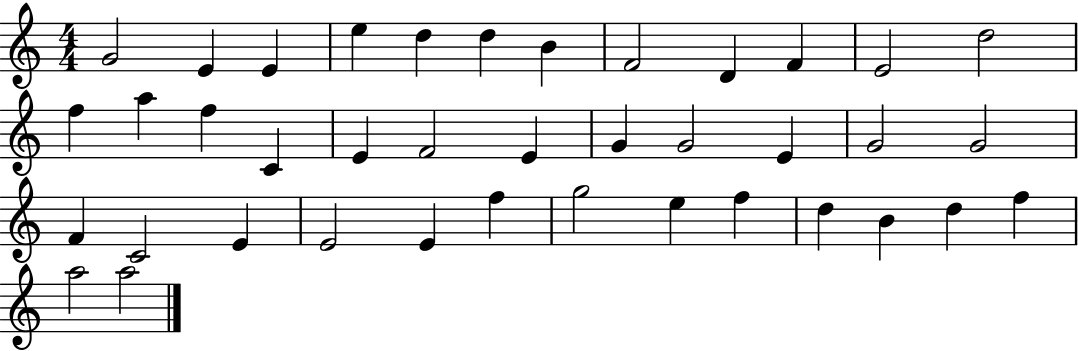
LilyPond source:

{
  \clef treble
  \numericTimeSignature
  \time 4/4
  \key c \major
  g'2 e'4 e'4 | e''4 d''4 d''4 b'4 | f'2 d'4 f'4 | e'2 d''2 | \break f''4 a''4 f''4 c'4 | e'4 f'2 e'4 | g'4 g'2 e'4 | g'2 g'2 | \break f'4 c'2 e'4 | e'2 e'4 f''4 | g''2 e''4 f''4 | d''4 b'4 d''4 f''4 | \break a''2 a''2 | \bar "|."
}